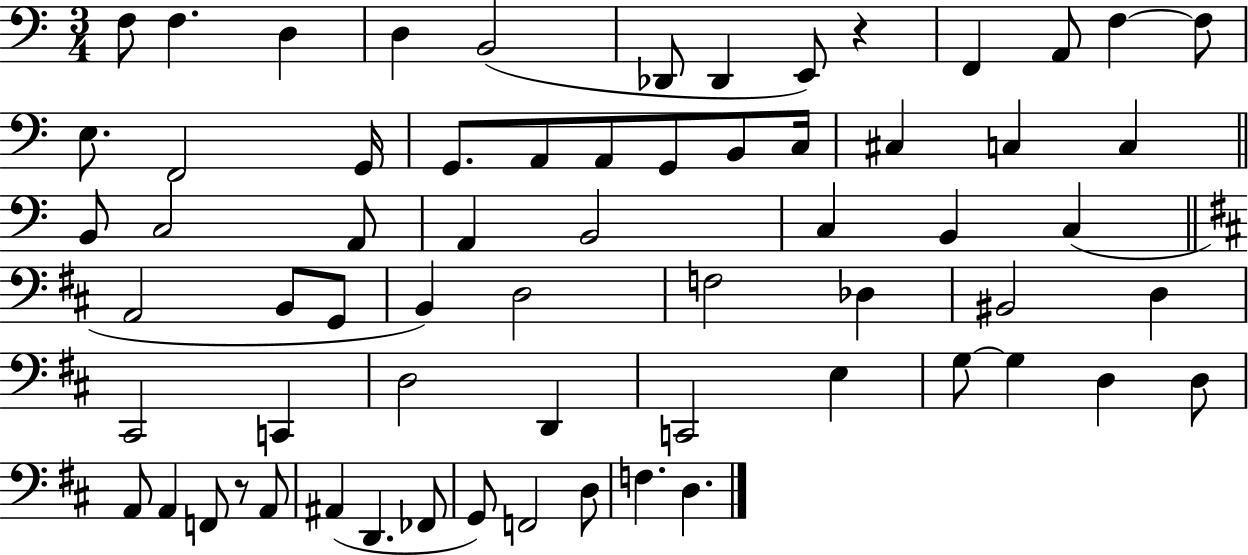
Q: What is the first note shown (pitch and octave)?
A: F3